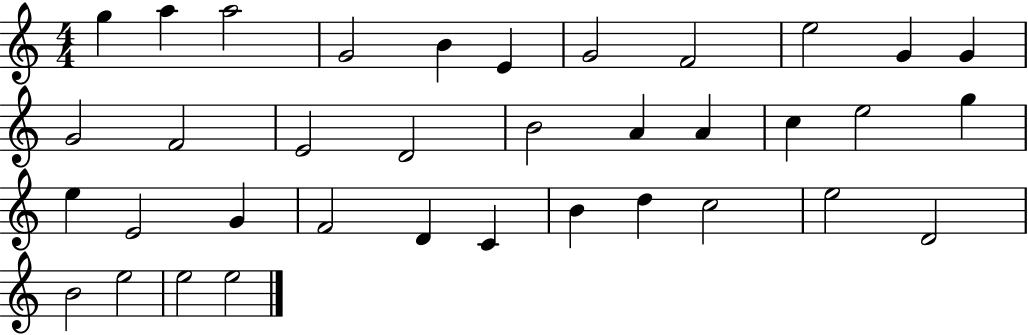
{
  \clef treble
  \numericTimeSignature
  \time 4/4
  \key c \major
  g''4 a''4 a''2 | g'2 b'4 e'4 | g'2 f'2 | e''2 g'4 g'4 | \break g'2 f'2 | e'2 d'2 | b'2 a'4 a'4 | c''4 e''2 g''4 | \break e''4 e'2 g'4 | f'2 d'4 c'4 | b'4 d''4 c''2 | e''2 d'2 | \break b'2 e''2 | e''2 e''2 | \bar "|."
}